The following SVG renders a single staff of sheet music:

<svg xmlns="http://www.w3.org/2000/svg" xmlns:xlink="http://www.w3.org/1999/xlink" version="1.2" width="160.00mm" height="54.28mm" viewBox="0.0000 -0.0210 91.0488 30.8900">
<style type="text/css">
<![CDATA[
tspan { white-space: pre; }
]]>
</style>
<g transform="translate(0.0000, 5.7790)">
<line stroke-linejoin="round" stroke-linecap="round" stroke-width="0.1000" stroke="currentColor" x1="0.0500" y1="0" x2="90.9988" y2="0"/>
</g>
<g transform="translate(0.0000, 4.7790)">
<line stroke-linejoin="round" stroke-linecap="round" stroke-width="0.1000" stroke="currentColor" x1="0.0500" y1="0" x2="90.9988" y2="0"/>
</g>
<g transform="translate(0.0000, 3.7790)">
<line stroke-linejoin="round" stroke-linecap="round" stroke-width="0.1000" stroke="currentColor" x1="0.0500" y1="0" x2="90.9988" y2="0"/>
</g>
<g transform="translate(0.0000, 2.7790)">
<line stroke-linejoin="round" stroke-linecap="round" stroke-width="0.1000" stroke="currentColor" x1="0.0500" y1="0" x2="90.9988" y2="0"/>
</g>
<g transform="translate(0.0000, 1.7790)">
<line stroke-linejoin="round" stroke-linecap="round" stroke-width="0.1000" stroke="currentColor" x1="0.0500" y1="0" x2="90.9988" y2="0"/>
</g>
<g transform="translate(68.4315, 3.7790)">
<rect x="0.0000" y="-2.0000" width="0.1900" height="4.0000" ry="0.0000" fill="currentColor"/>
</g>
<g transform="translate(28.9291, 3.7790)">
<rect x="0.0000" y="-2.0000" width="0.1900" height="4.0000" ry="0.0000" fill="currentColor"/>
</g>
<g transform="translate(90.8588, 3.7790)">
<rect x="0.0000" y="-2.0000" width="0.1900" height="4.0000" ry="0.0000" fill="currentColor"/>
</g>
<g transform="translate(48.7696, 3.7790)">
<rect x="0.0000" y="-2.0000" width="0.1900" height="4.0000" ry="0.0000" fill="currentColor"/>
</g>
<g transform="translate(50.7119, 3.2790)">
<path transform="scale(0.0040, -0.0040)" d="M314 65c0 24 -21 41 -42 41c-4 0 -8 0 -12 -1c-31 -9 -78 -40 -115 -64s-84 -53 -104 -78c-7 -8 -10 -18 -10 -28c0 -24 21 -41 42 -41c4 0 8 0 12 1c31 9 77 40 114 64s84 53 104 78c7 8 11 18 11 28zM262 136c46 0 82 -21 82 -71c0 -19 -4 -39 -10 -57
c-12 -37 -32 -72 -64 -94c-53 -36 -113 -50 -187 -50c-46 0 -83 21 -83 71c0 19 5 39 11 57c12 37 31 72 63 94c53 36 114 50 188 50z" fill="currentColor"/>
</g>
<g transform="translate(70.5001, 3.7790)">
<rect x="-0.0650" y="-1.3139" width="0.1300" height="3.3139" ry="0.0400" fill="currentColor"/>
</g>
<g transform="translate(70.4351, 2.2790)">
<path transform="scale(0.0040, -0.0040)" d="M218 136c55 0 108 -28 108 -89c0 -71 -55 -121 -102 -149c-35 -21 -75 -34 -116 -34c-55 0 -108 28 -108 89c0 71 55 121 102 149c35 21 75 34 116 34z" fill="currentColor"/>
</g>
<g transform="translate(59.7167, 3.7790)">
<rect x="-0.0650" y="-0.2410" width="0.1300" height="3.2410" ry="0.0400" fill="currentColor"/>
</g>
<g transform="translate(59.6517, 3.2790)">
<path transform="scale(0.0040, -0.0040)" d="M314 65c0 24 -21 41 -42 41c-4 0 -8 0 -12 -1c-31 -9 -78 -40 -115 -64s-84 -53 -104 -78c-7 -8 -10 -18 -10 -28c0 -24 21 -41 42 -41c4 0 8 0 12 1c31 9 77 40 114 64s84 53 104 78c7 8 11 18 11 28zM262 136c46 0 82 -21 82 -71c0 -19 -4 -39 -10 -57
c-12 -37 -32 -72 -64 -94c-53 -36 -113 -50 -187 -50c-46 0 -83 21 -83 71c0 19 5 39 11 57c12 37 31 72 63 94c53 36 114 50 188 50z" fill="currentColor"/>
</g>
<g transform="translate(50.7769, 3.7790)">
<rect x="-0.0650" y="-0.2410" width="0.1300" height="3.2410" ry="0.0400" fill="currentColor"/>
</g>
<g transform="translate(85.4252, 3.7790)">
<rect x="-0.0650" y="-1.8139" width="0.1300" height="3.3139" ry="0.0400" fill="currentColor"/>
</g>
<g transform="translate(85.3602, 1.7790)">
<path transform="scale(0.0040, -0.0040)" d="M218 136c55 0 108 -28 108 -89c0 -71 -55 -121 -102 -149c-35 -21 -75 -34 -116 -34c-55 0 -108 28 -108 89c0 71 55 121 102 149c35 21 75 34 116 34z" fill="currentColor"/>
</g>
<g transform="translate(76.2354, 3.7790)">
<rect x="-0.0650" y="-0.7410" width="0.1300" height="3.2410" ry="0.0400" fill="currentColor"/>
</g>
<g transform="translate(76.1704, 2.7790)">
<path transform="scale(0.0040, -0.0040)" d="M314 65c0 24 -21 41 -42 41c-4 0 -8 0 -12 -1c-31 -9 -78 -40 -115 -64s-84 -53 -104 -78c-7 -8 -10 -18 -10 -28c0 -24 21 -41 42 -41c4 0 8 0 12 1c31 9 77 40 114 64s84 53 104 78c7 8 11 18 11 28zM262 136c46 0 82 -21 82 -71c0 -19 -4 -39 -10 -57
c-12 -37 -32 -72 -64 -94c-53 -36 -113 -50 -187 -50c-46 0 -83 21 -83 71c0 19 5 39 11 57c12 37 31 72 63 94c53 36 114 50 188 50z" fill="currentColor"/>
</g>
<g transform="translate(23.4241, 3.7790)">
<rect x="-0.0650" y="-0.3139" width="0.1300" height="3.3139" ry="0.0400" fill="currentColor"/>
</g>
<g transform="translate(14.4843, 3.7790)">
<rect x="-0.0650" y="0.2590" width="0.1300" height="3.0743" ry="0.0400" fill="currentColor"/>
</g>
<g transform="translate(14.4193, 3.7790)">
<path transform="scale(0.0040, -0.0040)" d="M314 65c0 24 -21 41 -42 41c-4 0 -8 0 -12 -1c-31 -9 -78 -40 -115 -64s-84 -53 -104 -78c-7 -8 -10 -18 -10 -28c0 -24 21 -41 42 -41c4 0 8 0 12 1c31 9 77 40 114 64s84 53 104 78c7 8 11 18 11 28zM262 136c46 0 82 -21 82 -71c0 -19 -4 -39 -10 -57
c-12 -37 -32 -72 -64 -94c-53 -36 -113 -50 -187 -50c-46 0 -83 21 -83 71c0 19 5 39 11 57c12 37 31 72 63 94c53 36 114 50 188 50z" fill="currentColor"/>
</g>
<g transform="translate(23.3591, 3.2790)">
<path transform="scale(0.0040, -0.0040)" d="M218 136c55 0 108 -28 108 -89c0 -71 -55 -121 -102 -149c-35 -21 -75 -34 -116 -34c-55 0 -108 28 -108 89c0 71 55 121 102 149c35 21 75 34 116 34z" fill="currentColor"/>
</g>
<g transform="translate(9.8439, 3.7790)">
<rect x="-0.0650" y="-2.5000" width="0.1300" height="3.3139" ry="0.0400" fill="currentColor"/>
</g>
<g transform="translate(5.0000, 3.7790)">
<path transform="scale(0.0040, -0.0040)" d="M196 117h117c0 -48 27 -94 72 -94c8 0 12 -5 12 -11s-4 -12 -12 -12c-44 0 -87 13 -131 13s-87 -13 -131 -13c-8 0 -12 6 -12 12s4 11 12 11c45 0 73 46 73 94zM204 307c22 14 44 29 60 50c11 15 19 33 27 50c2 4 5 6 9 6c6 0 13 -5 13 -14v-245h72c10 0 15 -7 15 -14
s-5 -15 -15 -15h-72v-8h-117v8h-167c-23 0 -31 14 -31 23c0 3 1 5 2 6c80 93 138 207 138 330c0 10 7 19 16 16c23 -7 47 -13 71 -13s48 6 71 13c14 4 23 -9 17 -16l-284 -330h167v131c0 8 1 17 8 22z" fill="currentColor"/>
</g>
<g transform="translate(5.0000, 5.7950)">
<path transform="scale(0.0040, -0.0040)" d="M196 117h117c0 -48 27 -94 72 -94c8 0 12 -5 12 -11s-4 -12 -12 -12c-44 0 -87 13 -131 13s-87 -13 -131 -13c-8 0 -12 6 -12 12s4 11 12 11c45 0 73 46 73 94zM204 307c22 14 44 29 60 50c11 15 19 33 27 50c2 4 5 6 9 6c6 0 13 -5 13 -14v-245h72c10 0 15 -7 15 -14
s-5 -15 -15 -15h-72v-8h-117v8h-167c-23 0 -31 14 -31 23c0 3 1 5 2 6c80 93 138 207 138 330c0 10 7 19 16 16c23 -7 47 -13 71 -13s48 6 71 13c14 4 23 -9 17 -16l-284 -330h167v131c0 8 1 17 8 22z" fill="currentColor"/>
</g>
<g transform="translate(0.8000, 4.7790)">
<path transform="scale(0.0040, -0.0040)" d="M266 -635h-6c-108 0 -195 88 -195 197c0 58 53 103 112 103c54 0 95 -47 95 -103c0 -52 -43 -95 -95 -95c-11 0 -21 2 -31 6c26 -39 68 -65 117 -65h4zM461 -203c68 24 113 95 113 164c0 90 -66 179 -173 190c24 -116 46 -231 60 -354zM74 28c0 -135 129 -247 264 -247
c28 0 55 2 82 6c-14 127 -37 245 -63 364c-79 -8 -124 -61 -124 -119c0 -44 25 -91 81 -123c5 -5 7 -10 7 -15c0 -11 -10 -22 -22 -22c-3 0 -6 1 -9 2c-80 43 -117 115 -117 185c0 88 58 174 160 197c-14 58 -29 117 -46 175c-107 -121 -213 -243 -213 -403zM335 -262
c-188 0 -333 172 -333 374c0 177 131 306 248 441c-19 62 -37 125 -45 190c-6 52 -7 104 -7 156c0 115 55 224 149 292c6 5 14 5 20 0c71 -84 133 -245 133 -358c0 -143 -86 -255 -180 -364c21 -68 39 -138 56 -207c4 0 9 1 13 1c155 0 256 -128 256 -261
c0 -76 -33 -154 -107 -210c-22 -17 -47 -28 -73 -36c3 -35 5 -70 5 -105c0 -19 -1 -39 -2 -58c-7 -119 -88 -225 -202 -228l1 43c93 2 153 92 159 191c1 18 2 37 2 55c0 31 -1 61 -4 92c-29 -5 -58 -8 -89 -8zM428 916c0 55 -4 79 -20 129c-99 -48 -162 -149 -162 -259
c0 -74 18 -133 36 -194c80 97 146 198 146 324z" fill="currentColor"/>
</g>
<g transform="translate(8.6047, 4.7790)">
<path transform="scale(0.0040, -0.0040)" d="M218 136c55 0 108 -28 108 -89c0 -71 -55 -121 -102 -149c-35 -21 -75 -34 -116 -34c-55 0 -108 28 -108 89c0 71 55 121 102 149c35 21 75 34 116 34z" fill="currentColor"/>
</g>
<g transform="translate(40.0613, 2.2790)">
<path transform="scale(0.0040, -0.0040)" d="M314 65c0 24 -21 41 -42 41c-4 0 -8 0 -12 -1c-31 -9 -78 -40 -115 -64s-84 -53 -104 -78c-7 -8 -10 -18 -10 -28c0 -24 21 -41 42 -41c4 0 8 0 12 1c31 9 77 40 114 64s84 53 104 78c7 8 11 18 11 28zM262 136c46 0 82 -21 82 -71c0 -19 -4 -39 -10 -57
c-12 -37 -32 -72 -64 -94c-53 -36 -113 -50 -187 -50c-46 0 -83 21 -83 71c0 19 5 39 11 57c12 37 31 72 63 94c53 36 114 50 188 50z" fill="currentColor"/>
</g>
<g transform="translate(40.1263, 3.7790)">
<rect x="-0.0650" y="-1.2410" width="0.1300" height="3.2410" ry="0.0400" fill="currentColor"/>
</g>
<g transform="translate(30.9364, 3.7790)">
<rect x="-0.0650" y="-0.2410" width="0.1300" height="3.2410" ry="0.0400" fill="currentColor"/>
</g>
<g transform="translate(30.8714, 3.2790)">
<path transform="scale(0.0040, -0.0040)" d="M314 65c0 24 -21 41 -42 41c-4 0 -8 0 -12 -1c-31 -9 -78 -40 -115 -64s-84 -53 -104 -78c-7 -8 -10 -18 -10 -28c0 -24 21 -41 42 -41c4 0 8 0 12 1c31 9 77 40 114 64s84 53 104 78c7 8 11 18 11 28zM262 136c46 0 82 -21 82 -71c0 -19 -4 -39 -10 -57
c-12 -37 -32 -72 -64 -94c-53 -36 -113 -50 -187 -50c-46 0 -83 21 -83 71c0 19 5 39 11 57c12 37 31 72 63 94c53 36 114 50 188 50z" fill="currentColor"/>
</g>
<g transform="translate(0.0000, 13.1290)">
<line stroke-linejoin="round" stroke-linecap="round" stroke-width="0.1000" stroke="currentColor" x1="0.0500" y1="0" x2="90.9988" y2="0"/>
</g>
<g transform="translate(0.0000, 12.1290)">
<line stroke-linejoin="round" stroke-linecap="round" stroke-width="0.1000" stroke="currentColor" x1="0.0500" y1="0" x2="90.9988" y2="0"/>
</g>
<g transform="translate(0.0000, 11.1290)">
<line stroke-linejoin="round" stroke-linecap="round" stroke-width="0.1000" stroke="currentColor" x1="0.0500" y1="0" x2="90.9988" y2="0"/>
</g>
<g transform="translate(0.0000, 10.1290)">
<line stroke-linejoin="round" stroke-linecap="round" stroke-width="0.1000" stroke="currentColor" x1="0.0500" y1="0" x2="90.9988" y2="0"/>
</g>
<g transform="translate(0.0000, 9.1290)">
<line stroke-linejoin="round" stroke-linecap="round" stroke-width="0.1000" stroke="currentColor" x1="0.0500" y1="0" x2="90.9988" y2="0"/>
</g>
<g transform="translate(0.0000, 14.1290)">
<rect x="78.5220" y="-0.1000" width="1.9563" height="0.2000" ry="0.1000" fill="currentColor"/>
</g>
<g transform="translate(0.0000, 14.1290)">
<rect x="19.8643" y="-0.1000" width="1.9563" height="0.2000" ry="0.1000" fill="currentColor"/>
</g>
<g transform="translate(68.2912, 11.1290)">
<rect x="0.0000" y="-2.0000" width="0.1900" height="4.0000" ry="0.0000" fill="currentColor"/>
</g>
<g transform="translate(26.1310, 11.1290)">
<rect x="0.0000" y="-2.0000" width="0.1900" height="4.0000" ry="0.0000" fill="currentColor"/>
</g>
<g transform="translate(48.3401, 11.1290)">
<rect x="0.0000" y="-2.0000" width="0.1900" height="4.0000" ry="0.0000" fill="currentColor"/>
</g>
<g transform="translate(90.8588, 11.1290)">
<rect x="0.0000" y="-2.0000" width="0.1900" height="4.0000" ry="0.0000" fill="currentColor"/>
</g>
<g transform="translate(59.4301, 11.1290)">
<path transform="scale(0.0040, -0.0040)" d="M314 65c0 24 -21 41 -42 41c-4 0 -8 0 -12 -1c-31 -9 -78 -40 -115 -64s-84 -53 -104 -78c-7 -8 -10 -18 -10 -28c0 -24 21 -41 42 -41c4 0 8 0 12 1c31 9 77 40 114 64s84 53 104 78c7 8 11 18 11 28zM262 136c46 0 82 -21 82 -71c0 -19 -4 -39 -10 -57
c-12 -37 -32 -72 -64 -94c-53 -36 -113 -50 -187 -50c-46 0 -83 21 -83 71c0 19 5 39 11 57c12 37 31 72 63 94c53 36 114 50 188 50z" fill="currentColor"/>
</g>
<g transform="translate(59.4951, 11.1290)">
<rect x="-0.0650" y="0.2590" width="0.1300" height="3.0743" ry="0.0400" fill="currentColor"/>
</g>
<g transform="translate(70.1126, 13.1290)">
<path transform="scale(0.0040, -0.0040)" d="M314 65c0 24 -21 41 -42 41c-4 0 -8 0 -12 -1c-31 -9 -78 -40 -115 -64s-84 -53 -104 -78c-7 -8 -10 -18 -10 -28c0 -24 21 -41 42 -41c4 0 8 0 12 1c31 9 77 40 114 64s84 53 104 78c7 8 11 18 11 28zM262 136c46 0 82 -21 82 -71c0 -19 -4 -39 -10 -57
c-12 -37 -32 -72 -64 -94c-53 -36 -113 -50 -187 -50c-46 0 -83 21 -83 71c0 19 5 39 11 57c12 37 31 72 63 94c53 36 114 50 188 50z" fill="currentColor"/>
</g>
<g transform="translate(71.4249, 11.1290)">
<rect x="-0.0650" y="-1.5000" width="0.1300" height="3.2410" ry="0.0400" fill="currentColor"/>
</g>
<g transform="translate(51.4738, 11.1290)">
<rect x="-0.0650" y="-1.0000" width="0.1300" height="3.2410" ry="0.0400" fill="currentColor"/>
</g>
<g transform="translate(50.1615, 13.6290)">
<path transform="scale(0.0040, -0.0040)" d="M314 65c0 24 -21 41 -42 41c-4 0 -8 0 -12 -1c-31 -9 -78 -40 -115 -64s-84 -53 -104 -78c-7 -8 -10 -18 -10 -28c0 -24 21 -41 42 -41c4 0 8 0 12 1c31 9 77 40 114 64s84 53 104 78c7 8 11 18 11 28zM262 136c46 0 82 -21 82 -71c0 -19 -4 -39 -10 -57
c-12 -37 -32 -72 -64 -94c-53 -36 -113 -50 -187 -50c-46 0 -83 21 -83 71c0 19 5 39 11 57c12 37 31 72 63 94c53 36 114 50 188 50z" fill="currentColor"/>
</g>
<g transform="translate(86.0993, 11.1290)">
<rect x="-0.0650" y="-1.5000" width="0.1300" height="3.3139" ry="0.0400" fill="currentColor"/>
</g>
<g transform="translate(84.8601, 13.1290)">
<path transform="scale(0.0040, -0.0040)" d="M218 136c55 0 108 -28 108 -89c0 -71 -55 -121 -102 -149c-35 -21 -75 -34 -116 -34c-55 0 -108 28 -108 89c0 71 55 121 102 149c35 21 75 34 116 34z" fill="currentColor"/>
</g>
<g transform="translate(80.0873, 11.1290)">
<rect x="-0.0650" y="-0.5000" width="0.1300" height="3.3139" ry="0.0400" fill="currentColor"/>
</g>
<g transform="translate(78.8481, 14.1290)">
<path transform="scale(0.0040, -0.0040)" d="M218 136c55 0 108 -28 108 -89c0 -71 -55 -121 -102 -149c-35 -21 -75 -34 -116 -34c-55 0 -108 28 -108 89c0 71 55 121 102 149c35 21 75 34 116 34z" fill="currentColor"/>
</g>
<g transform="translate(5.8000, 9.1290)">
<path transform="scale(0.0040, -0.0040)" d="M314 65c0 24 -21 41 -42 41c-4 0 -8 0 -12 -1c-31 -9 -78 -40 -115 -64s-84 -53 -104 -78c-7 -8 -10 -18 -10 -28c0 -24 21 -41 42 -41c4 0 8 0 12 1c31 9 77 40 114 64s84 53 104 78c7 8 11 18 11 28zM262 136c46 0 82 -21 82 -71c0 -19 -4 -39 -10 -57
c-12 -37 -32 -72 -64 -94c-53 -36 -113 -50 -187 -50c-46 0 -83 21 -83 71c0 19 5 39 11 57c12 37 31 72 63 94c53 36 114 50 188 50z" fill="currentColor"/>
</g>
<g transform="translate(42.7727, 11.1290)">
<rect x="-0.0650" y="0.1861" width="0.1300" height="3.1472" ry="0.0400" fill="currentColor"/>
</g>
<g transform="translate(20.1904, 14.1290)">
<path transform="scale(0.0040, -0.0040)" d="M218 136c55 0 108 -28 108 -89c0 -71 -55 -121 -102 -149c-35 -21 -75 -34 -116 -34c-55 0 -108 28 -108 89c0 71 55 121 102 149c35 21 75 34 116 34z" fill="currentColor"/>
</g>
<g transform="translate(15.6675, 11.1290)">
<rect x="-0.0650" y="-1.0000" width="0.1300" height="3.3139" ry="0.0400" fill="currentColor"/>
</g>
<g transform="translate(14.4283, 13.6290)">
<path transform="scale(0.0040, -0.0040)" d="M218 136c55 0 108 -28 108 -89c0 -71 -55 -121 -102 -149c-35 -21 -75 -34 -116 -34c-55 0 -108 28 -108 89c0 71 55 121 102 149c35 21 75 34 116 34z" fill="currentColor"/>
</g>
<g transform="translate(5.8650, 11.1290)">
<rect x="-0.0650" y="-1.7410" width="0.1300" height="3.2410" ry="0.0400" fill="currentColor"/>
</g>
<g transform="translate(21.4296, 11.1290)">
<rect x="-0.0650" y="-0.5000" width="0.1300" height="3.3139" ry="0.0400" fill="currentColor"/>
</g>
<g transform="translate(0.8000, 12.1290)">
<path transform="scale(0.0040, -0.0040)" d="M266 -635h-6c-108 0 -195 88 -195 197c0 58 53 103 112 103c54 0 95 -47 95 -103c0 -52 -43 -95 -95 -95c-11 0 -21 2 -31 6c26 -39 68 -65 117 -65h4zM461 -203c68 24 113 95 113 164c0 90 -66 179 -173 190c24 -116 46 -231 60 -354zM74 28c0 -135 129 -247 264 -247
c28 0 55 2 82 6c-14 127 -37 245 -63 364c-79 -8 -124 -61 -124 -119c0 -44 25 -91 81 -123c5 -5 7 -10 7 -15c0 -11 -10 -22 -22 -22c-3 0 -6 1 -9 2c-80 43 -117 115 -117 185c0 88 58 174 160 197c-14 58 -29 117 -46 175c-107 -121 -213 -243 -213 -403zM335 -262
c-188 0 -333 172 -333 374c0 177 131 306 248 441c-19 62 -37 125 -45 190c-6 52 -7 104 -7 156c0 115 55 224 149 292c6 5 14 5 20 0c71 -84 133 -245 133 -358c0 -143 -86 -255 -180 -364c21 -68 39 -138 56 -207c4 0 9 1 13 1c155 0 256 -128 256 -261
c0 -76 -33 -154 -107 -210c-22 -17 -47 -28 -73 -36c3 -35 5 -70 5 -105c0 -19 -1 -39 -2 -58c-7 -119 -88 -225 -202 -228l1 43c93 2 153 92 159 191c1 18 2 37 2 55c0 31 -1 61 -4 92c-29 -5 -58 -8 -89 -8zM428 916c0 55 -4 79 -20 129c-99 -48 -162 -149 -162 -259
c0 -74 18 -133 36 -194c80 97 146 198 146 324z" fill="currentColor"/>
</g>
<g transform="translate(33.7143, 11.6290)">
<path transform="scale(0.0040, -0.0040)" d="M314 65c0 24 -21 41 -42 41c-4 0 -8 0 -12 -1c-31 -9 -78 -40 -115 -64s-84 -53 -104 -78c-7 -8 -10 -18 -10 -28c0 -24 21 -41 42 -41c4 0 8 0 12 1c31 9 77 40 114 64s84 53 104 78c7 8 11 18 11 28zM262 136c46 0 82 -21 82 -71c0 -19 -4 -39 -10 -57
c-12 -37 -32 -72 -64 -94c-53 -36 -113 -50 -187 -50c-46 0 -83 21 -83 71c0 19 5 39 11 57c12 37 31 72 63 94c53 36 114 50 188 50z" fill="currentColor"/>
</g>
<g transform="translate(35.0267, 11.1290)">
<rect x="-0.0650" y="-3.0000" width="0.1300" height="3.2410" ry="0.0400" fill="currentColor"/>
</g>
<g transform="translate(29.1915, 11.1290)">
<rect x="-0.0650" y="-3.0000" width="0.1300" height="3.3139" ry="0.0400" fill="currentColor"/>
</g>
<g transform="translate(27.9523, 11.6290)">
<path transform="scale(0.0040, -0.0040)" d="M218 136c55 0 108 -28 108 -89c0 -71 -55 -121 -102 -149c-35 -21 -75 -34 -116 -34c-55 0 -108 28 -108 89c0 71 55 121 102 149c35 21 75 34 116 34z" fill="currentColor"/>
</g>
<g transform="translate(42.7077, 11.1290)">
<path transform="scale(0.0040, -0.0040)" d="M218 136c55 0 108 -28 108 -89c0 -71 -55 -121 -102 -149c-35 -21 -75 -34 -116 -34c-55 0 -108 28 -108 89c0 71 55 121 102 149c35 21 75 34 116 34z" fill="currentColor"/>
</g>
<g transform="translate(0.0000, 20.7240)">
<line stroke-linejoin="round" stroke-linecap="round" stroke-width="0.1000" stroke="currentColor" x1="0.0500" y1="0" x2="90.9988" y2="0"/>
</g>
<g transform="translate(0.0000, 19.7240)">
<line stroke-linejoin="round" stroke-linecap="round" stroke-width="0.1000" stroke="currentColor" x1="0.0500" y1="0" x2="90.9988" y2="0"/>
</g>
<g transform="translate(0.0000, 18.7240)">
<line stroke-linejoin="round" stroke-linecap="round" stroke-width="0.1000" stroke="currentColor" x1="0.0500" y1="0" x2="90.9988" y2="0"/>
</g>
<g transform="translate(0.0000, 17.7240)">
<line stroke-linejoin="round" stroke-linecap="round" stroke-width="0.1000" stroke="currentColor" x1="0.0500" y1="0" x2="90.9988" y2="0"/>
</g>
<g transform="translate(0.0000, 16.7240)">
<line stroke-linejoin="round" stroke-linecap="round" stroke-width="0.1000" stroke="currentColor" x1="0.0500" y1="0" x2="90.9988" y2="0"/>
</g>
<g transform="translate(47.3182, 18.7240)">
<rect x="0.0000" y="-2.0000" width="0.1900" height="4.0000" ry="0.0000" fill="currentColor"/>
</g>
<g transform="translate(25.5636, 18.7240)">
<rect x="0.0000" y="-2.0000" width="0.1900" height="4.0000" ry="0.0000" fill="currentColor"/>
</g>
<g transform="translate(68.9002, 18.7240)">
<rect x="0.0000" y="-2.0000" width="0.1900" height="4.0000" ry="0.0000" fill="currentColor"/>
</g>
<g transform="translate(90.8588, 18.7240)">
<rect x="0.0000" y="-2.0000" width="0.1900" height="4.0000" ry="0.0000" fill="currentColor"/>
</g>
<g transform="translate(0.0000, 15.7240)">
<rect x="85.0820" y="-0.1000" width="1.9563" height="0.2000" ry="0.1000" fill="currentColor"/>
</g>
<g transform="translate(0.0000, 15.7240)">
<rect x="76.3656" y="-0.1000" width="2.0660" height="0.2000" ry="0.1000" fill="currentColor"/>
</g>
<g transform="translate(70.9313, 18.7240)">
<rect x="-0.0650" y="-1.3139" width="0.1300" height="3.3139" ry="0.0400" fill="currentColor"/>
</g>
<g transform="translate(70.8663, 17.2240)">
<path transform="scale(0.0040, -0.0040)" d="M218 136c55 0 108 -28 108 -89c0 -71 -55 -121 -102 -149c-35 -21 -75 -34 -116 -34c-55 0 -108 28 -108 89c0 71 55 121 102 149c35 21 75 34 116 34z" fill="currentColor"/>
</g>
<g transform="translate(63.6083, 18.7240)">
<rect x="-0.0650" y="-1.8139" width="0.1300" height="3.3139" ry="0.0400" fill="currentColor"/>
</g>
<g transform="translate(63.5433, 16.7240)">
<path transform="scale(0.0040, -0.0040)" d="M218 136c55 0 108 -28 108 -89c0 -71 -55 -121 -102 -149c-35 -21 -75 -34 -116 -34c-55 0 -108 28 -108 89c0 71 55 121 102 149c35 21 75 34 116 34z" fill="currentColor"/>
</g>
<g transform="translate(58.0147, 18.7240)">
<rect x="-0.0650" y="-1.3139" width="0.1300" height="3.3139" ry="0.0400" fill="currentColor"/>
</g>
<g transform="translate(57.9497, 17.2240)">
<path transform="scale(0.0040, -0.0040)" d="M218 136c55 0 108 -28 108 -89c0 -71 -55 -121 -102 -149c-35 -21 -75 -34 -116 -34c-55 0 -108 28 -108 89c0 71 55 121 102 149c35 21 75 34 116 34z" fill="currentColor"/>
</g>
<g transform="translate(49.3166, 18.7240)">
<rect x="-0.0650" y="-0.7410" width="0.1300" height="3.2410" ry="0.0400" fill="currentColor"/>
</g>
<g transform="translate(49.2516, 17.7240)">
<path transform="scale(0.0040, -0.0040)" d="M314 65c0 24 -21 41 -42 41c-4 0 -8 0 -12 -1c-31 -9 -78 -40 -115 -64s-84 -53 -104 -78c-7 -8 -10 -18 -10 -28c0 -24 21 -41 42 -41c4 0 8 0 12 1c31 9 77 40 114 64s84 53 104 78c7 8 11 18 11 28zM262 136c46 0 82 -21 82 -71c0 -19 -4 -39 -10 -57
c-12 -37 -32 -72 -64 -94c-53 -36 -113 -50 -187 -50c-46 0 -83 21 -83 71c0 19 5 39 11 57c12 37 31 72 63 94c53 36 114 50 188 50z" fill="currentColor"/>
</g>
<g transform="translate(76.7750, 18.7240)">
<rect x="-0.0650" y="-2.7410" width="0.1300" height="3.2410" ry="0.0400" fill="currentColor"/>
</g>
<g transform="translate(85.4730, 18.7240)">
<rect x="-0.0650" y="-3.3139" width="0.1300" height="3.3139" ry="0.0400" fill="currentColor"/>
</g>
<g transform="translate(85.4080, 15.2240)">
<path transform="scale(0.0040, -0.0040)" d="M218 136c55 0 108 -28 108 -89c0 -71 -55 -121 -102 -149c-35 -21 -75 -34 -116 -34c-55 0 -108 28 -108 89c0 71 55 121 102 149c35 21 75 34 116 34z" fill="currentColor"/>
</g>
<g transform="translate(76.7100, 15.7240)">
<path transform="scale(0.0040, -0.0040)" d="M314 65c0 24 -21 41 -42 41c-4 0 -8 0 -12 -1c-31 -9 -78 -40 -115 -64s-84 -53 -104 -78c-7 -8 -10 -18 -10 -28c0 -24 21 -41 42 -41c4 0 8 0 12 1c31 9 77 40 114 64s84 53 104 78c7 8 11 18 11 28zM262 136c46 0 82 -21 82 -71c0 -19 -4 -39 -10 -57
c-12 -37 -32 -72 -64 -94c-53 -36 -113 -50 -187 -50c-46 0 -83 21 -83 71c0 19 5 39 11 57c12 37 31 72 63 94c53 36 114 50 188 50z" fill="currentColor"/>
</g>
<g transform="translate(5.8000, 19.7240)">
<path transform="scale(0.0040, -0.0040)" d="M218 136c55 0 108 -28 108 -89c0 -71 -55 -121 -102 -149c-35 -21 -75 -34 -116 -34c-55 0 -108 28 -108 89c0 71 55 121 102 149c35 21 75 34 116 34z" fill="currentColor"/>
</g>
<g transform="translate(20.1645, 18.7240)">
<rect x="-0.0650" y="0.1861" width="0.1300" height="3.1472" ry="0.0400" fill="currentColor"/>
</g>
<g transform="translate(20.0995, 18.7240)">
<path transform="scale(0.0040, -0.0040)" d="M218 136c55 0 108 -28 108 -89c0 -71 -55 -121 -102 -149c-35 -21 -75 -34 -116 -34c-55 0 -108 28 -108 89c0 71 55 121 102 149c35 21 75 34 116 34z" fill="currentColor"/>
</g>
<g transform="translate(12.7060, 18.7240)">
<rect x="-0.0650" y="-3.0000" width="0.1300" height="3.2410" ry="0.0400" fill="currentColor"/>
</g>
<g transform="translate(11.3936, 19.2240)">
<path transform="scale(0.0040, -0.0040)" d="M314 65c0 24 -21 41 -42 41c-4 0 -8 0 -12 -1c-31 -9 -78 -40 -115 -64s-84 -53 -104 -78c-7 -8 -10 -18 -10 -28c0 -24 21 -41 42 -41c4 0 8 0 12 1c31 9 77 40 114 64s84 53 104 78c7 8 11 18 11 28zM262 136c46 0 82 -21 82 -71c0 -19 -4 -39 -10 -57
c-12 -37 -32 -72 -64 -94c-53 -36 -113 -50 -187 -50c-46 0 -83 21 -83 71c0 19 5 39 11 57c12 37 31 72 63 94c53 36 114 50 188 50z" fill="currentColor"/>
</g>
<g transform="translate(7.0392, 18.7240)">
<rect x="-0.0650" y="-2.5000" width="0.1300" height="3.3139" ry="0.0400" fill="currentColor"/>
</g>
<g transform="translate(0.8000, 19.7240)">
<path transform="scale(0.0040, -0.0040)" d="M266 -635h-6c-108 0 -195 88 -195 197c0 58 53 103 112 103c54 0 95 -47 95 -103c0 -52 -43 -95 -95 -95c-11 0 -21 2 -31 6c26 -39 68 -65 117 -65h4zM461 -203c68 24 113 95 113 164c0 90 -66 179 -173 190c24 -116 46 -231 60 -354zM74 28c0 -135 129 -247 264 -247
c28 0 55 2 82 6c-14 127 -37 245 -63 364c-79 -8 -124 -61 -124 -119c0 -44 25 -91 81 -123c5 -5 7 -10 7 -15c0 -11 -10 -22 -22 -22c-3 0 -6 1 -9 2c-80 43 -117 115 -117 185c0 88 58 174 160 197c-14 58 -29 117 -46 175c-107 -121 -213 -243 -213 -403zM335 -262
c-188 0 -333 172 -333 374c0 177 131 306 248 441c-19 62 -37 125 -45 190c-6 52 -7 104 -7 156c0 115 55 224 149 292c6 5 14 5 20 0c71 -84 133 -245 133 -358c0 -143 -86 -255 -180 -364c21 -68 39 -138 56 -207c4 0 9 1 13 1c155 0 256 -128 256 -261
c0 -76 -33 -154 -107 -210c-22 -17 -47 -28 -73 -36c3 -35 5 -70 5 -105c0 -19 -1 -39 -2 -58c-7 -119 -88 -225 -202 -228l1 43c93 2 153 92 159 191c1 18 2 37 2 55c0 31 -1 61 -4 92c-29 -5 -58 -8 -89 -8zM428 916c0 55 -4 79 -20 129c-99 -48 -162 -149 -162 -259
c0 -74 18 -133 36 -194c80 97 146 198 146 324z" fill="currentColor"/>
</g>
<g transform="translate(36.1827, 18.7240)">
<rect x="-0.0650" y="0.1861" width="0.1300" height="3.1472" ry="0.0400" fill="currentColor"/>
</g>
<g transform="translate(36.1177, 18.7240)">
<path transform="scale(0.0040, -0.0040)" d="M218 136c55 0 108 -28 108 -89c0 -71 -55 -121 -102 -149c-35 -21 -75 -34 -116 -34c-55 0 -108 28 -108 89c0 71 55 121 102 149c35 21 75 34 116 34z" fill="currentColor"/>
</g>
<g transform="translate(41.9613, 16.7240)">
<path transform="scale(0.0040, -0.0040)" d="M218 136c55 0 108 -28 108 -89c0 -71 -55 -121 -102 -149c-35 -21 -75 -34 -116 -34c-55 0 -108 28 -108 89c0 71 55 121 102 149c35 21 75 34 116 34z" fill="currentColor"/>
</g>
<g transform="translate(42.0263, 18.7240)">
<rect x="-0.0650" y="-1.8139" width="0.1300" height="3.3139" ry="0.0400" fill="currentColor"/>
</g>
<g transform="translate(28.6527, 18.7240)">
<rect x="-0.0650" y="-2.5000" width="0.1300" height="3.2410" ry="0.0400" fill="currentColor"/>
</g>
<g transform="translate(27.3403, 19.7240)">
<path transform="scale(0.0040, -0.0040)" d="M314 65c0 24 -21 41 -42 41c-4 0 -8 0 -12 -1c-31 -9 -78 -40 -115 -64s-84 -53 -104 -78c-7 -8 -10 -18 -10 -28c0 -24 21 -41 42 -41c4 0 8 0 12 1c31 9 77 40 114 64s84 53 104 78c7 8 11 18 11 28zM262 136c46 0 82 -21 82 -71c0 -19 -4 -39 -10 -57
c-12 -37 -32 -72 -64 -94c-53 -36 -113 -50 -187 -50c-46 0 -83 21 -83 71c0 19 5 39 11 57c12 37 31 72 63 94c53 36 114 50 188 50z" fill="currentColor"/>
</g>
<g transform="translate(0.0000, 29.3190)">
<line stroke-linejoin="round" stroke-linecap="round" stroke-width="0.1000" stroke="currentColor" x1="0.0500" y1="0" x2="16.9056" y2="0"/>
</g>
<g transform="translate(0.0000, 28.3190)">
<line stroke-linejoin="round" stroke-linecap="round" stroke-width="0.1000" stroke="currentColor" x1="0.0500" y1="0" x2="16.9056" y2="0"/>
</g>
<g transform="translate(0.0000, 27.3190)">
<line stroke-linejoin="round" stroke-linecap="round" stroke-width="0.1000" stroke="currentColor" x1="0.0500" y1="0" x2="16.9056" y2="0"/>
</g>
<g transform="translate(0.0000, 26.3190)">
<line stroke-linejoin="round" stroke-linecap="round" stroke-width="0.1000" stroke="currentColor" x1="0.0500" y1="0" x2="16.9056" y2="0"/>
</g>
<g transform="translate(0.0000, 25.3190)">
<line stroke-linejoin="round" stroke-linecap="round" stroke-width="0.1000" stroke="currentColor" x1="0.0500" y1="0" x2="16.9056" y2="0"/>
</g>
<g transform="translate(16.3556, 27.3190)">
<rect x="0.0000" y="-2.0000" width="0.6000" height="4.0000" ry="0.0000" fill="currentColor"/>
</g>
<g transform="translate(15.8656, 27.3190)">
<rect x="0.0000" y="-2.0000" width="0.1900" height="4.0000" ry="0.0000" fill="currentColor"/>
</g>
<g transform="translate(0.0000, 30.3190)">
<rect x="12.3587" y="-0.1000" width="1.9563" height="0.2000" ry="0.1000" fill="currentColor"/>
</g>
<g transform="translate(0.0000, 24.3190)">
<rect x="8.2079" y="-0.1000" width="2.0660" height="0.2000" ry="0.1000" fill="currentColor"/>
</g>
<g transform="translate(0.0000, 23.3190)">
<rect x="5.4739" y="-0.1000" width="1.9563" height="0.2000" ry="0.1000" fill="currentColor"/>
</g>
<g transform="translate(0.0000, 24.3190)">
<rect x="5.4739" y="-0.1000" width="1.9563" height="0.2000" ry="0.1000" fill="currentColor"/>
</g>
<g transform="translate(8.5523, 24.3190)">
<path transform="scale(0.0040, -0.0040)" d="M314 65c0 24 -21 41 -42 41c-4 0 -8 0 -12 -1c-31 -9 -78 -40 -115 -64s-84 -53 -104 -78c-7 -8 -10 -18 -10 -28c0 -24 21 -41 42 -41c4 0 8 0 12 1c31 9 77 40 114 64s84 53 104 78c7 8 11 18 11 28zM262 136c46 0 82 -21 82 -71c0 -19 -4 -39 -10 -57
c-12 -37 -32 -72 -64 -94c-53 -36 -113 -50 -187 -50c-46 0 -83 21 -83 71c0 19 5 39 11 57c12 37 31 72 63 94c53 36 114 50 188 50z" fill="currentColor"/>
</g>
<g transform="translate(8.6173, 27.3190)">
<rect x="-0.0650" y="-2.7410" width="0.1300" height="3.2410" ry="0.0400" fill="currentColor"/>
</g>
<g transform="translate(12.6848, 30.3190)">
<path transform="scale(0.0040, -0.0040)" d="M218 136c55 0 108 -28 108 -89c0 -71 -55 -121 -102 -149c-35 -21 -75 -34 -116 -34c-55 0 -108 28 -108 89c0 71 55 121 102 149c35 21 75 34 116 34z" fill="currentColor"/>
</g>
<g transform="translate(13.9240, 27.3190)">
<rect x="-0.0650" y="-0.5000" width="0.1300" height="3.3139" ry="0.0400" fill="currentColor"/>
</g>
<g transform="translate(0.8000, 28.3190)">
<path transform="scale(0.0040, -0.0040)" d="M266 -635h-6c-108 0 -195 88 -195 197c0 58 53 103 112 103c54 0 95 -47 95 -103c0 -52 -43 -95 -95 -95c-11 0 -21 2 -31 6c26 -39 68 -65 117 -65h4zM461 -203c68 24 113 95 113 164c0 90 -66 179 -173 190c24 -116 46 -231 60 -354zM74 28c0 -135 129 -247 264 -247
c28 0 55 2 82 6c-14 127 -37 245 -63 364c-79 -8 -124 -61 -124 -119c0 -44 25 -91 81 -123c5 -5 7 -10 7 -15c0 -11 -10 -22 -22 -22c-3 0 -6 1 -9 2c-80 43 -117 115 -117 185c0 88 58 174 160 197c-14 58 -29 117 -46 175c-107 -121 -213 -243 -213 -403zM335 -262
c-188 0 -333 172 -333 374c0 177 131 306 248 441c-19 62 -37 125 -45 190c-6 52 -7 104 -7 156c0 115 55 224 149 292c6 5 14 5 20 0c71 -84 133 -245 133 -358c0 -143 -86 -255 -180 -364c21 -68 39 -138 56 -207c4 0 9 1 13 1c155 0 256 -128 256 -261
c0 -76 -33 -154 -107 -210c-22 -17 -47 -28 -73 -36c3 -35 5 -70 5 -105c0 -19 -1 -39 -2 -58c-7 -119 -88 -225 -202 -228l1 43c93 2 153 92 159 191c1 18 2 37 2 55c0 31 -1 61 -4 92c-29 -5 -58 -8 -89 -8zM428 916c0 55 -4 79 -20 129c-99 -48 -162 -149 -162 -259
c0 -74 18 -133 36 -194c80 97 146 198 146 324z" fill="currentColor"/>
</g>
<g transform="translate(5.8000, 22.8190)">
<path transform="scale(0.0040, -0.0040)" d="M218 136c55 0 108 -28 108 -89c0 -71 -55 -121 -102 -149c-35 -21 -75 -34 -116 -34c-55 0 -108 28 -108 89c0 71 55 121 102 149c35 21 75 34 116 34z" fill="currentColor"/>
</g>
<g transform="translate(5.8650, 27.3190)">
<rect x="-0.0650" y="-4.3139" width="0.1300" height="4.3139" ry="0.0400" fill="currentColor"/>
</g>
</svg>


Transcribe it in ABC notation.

X:1
T:
M:4/4
L:1/8
K:C
G2 B4 c2 | c4 e4 | c4 c4 | e2 d4 f2 |
f4 D2 C2 | A2 A4 B2 | D4 B4 | E4 C2 E2 |
G2 A4 B2 | G4 B2 f2 | d4 e2 f2 | e2 a4 b2 |
d'2 a4 C2 |]